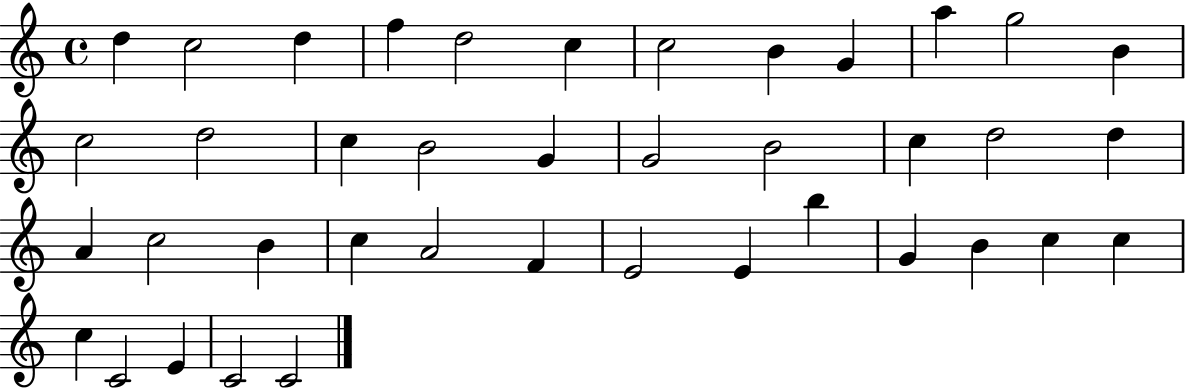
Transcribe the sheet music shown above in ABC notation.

X:1
T:
M:C
L:1/8
K:C
d2 c4 d2 | f2 d4 c2 | c4 B2 G2 | a2 g4 B2 |
c4 d4 | c2 B4 G2 | G4 B4 | c2 d4 d2 |
A2 c4 B2 | c2 A4 F2 | E4 E2 b2 | G2 B2 c2 c2 |
c2 C4 E2 | C4 C4 |]